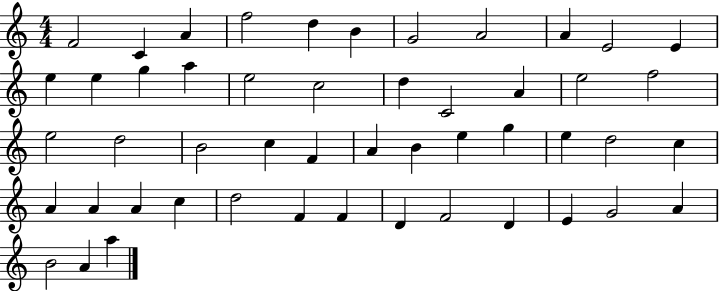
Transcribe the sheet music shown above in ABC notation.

X:1
T:
M:4/4
L:1/8
K:C
F4 C2 A2 | f4 d2 B2 | G4 A4 | A2 E4 E2 |
e2 e2 g2 a2 | e4 c4 | d2 C4 A2 | e4 f4 |
e4 d4 | B4 c2 F2 | A2 B2 e2 g2 | e2 d4 c2 |
A2 A2 A2 c2 | d4 F2 F2 | D2 F4 D2 | E2 G4 A2 |
B4 A2 a2 |]